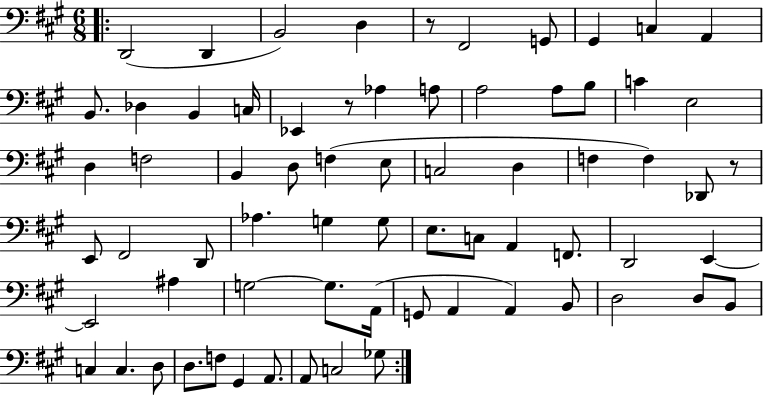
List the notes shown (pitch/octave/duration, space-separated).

D2/h D2/q B2/h D3/q R/e F#2/h G2/e G#2/q C3/q A2/q B2/e. Db3/q B2/q C3/s Eb2/q R/e Ab3/q A3/e A3/h A3/e B3/e C4/q E3/h D3/q F3/h B2/q D3/e F3/q E3/e C3/h D3/q F3/q F3/q Db2/e R/e E2/e F#2/h D2/e Ab3/q. G3/q G3/e E3/e. C3/e A2/q F2/e. D2/h E2/q E2/h A#3/q G3/h G3/e. A2/s G2/e A2/q A2/q B2/e D3/h D3/e B2/e C3/q C3/q. D3/e D3/e. F3/e G#2/q A2/e. A2/e C3/h Gb3/e